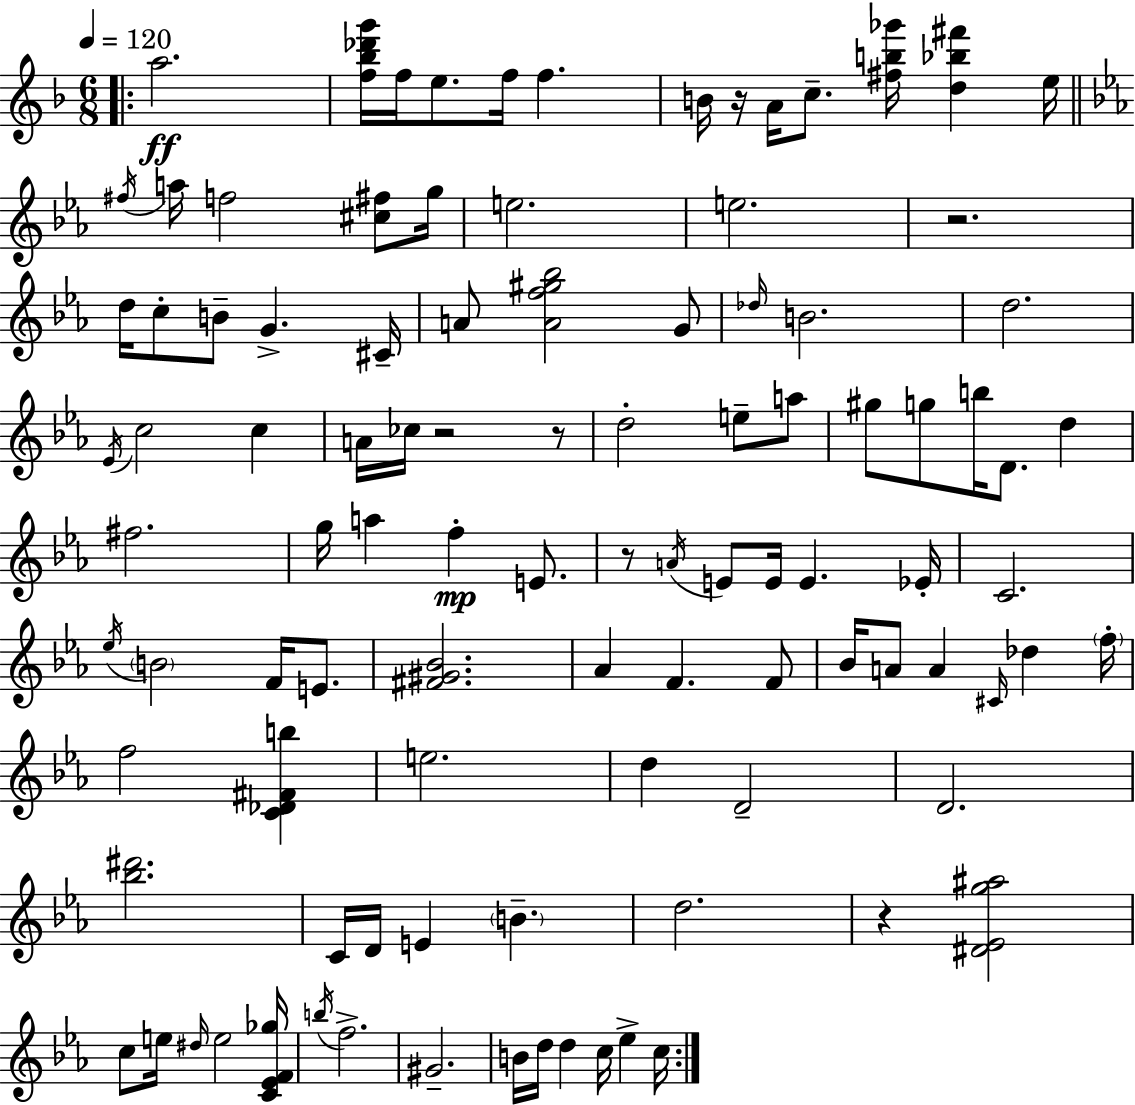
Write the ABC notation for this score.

X:1
T:
M:6/8
L:1/8
Q:1/4=120
K:Dm
|: !ff!a6 | [fb_d'g']/2 f/2 e3/2 f/2 f3 | =B/2 z/2 A/2 !tenuto!c3/2 [^f=b_g']/2 [d_b^f']2 e/2 ||
K:Cm
{/^f/2} =a/2 =f4 [^c^f] g/2 | =e6 | =e6 | z6 |
d/2 .c !tenuto!=B !accent!G3 !tenuto!^C/2 | =A [=Af^gb]4 =G | {_d/2} =B6 | d6 |
{/E/2} c4 c2 | =A/2 _c/2 z4 z | .d4 !tenuto!=e =a | ^g =g =b/2 D3/2 d2 |
^f6 | g/2 =a2 !mp!.f2 =E3/2 | z {/=A/2} =E =E/2 =E3 ._E/2 | C6 |
{/e/2} =B4 F/2 =E3/2 | [^F^GB]6 | A2 F3 F | B/2 =A =A2 {^C/2} _d2 .f/2 |
f4 [C_D^F=b]2 | =e6 | d2 !tenuto!D4 | D6 |
[b^d']6 | C/2 D/2 =E2 !tenuto!=B3 | d6 | z2 [^DEg^a]4 |
c =e/2 {^d/2} =e4 [C_EF_g]/2 | {/=b/2} !accent!f6 | !tenuto!^G6 | =B/2 d/2 d2 c/2 !accent!e2 c/2 :|